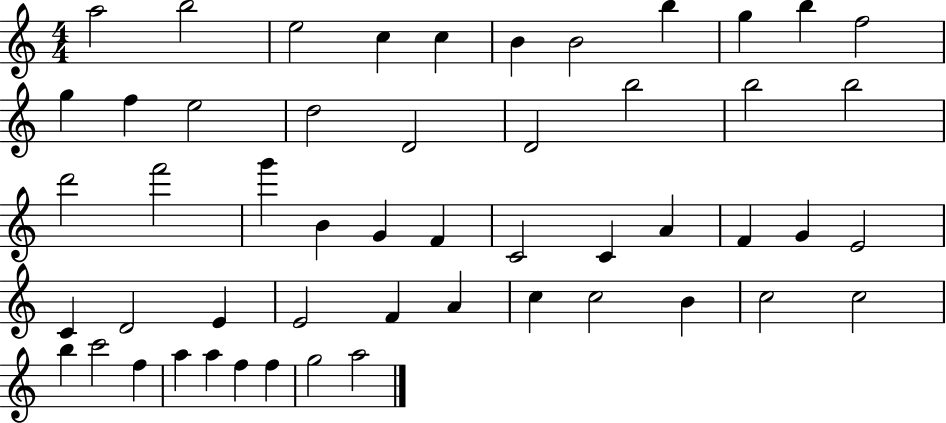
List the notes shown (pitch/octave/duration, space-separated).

A5/h B5/h E5/h C5/q C5/q B4/q B4/h B5/q G5/q B5/q F5/h G5/q F5/q E5/h D5/h D4/h D4/h B5/h B5/h B5/h D6/h F6/h G6/q B4/q G4/q F4/q C4/h C4/q A4/q F4/q G4/q E4/h C4/q D4/h E4/q E4/h F4/q A4/q C5/q C5/h B4/q C5/h C5/h B5/q C6/h F5/q A5/q A5/q F5/q F5/q G5/h A5/h